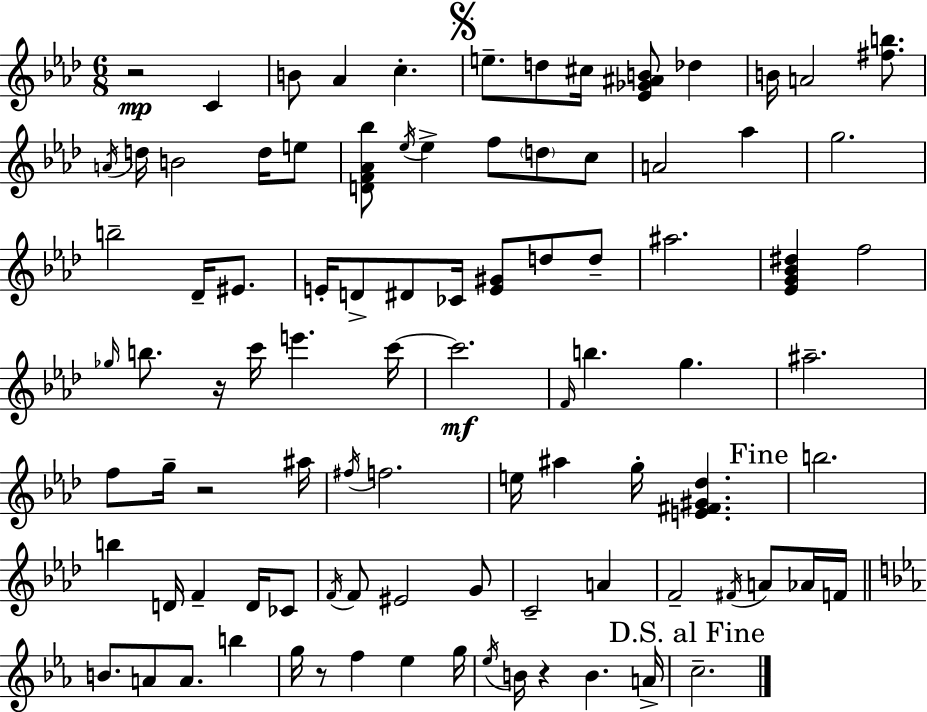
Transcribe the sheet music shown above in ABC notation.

X:1
T:
M:6/8
L:1/8
K:Ab
!mp!z4 C2 | =B A2 .c3 !segno!| !tenuto!=e3/2 =d ^c/2 [_E_G^A=B] _d2 | =B/2 =A4 [^f=b]3/2 |
{/=A/2} =d/2 =B4 =d/2 =e | [=DFAb] {/e/2} !accent!e2 f =d c | =A4 _a2 | g6 |
!tenuto!=b4 !tenuto!D/2 ^E3/2 | .=E/2 !accent!=D ^D _C/2 [=E^G] =d !tenuto!=d | ^a6 | [EGB^d]2 f4 |
{_g/2} =b3/2 z/2 c'/2 =e'3 c'/2- | !mf!c'6 | {F/2} =b3 g3 | !tenuto!^a6 |
f !tenuto!g/2 z4 ^a/2 | {/^f/2} =f6 | =e/2 ^a2 .g/2 [=E^F^Gd]3 "^Fine"| =b6 |
=b2 =D/2 !tenuto!F2 =D/2 _C | {/F/2} F ^E4 G | !tenuto!C4 =A2 | !tenuto!F4 {/^F/2} =A _A/2 =F/2 ||
K:Eb
=B3/2 =A =A3/2 =b2 | g/2 z f2 e2 g/2 | {/e/2} =B/2 z2 =B3 !accent!=A/2 | !tenuto!c6 "^D.S. al Fine"|]